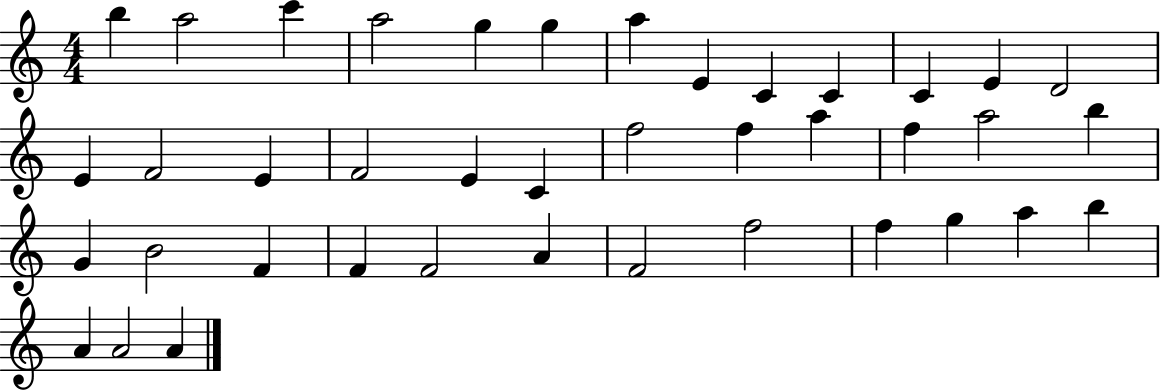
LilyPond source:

{
  \clef treble
  \numericTimeSignature
  \time 4/4
  \key c \major
  b''4 a''2 c'''4 | a''2 g''4 g''4 | a''4 e'4 c'4 c'4 | c'4 e'4 d'2 | \break e'4 f'2 e'4 | f'2 e'4 c'4 | f''2 f''4 a''4 | f''4 a''2 b''4 | \break g'4 b'2 f'4 | f'4 f'2 a'4 | f'2 f''2 | f''4 g''4 a''4 b''4 | \break a'4 a'2 a'4 | \bar "|."
}